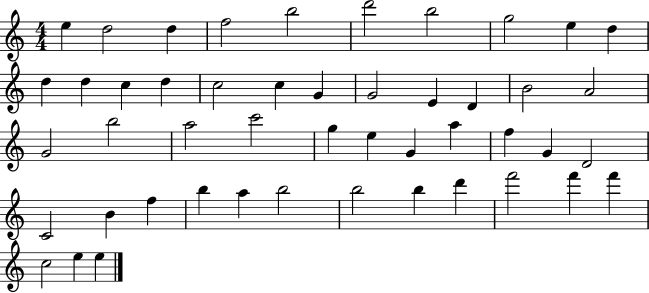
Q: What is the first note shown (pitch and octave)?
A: E5